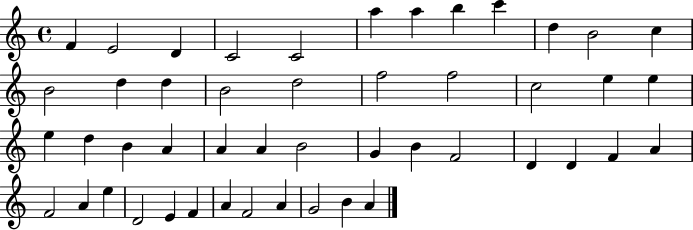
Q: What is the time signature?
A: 4/4